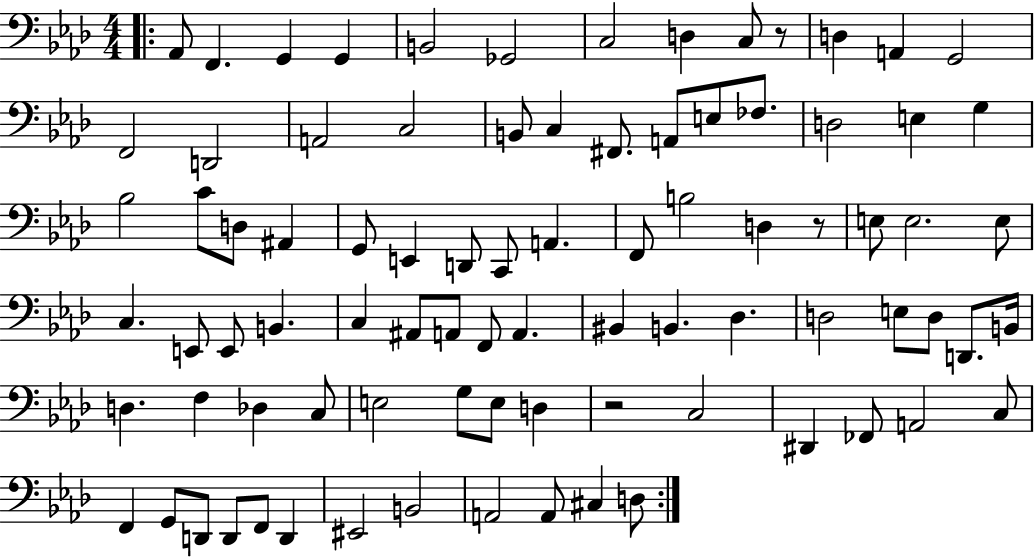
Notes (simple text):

Ab2/e F2/q. G2/q G2/q B2/h Gb2/h C3/h D3/q C3/e R/e D3/q A2/q G2/h F2/h D2/h A2/h C3/h B2/e C3/q F#2/e. A2/e E3/e Fb3/e. D3/h E3/q G3/q Bb3/h C4/e D3/e A#2/q G2/e E2/q D2/e C2/e A2/q. F2/e B3/h D3/q R/e E3/e E3/h. E3/e C3/q. E2/e E2/e B2/q. C3/q A#2/e A2/e F2/e A2/q. B#2/q B2/q. Db3/q. D3/h E3/e D3/e D2/e. B2/s D3/q. F3/q Db3/q C3/e E3/h G3/e E3/e D3/q R/h C3/h D#2/q Fb2/e A2/h C3/e F2/q G2/e D2/e D2/e F2/e D2/q E#2/h B2/h A2/h A2/e C#3/q D3/e